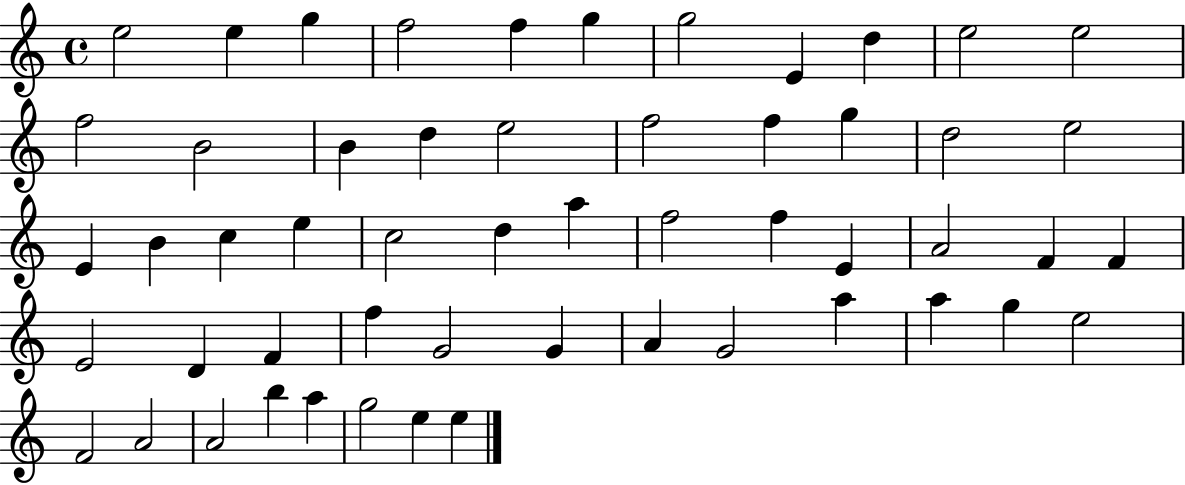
{
  \clef treble
  \time 4/4
  \defaultTimeSignature
  \key c \major
  e''2 e''4 g''4 | f''2 f''4 g''4 | g''2 e'4 d''4 | e''2 e''2 | \break f''2 b'2 | b'4 d''4 e''2 | f''2 f''4 g''4 | d''2 e''2 | \break e'4 b'4 c''4 e''4 | c''2 d''4 a''4 | f''2 f''4 e'4 | a'2 f'4 f'4 | \break e'2 d'4 f'4 | f''4 g'2 g'4 | a'4 g'2 a''4 | a''4 g''4 e''2 | \break f'2 a'2 | a'2 b''4 a''4 | g''2 e''4 e''4 | \bar "|."
}